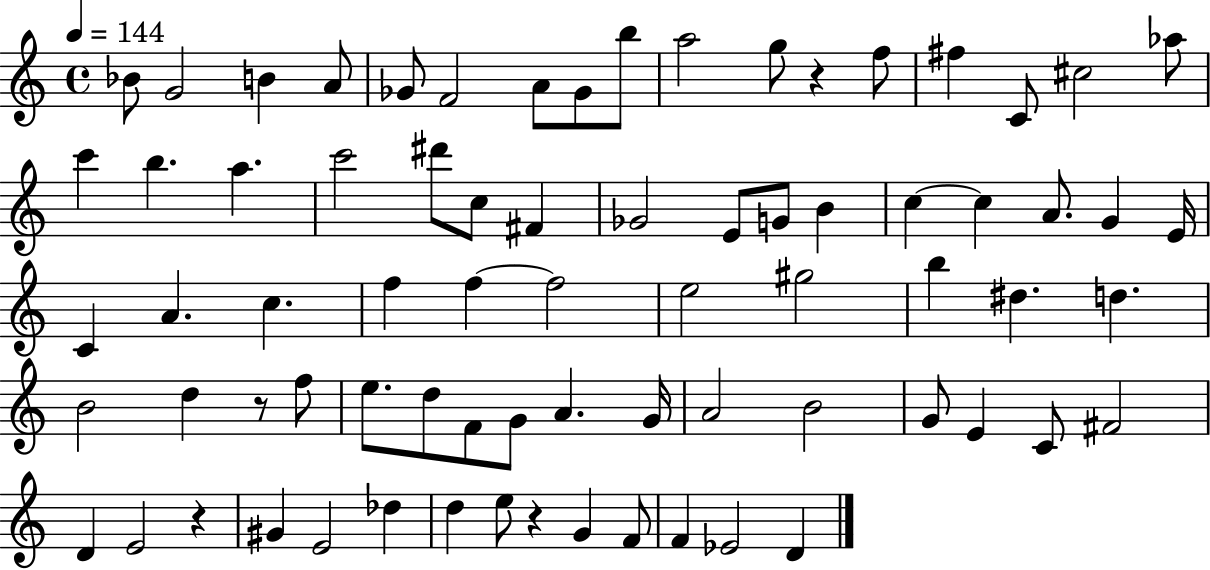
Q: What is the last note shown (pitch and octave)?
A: D4